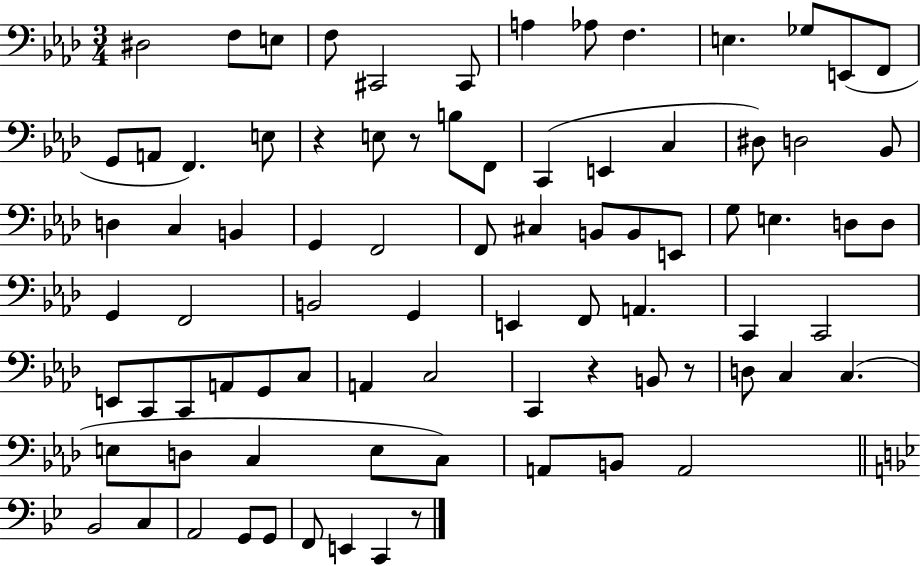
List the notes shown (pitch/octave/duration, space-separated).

D#3/h F3/e E3/e F3/e C#2/h C#2/e A3/q Ab3/e F3/q. E3/q. Gb3/e E2/e F2/e G2/e A2/e F2/q. E3/e R/q E3/e R/e B3/e F2/e C2/q E2/q C3/q D#3/e D3/h Bb2/e D3/q C3/q B2/q G2/q F2/h F2/e C#3/q B2/e B2/e E2/e G3/e E3/q. D3/e D3/e G2/q F2/h B2/h G2/q E2/q F2/e A2/q. C2/q C2/h E2/e C2/e C2/e A2/e G2/e C3/e A2/q C3/h C2/q R/q B2/e R/e D3/e C3/q C3/q. E3/e D3/e C3/q E3/e C3/e A2/e B2/e A2/h Bb2/h C3/q A2/h G2/e G2/e F2/e E2/q C2/q R/e